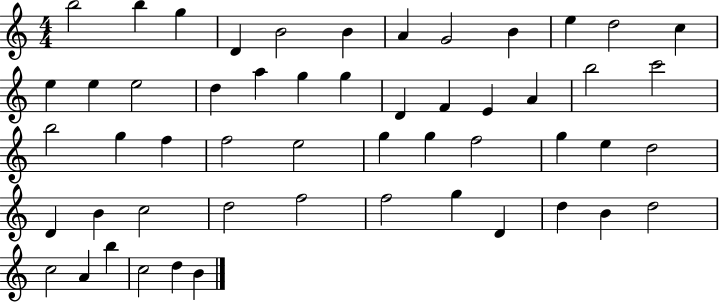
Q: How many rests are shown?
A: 0